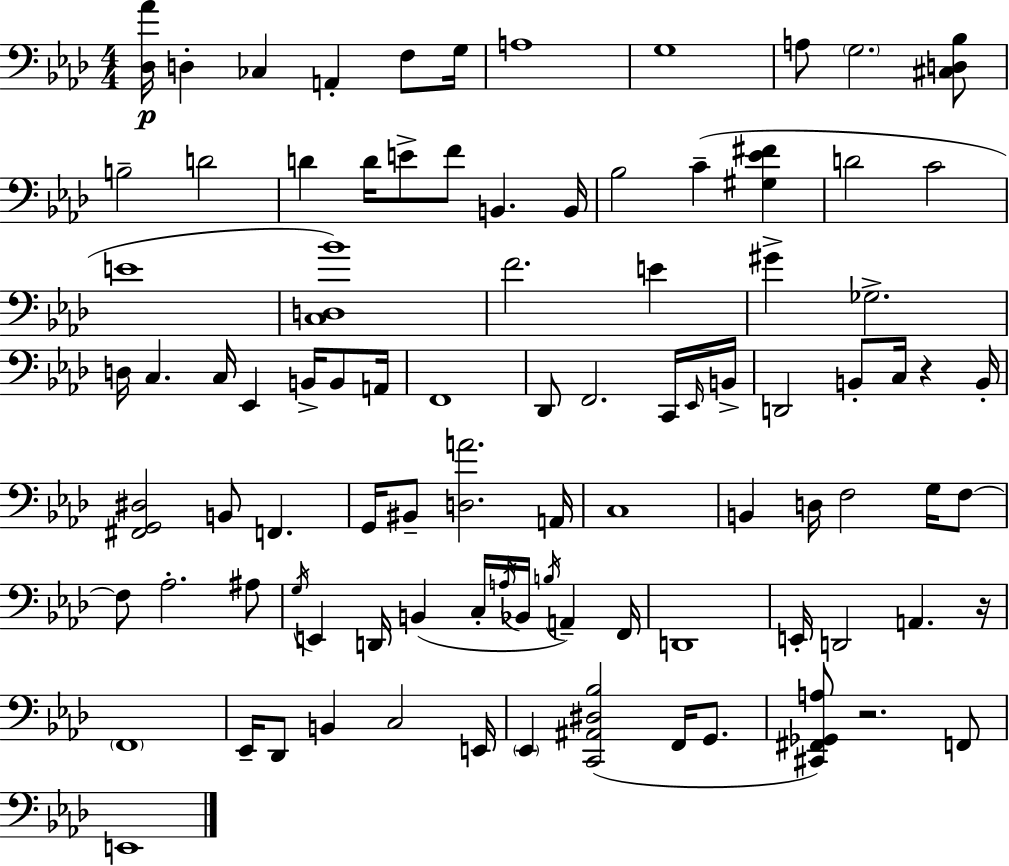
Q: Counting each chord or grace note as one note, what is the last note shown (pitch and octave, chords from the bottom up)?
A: E2